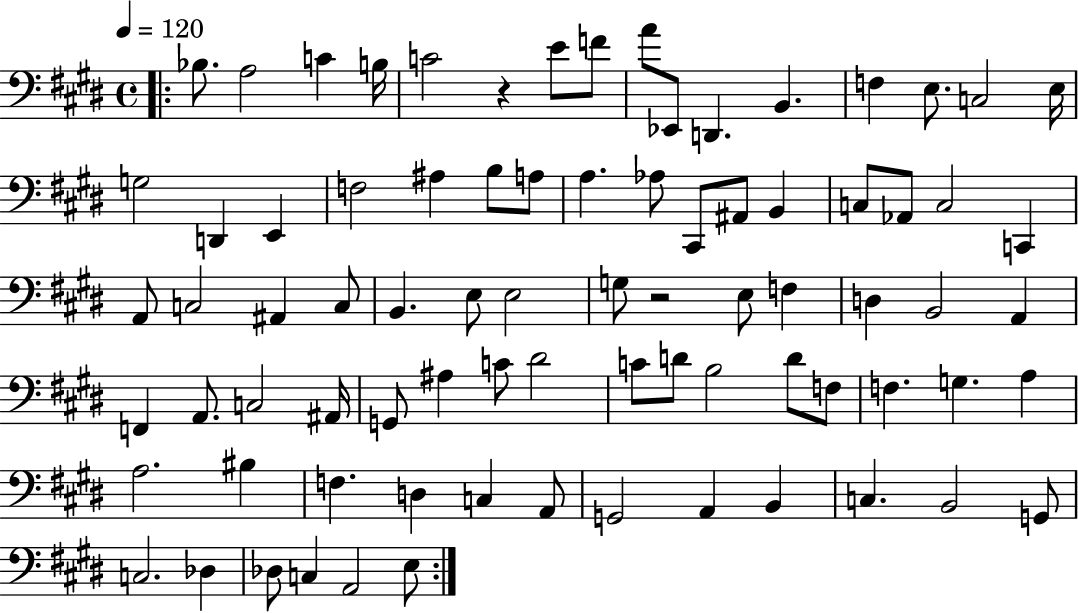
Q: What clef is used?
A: bass